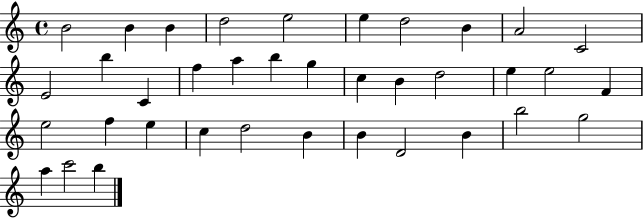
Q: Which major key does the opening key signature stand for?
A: C major